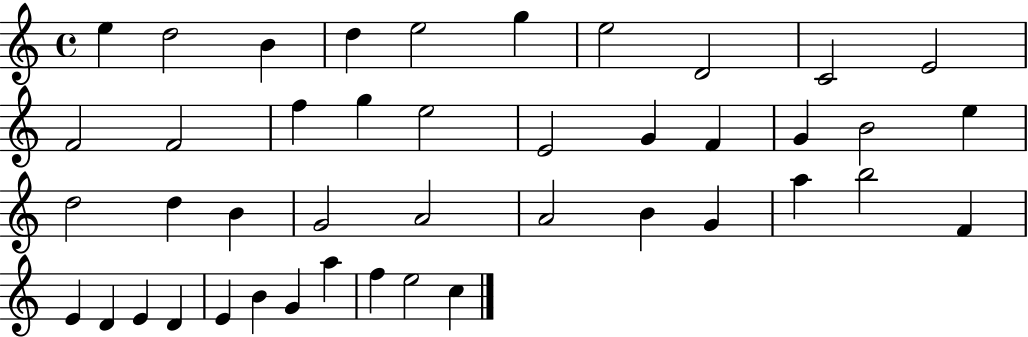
X:1
T:
M:C
L:1/8
K:C
e2 d4 B2 | d2 e4 g2 | e4 D4 | C4 E4 |
F4 F4 | f2 g2 e4 | E4 G2 F2 | G2 B4 e2 |
d4 d2 B2 | G4 A4 | A4 B2 G2 | a2 b4 F2 |
E2 D2 E2 D2 | E2 B2 G2 a2 | f2 e4 c2 |]